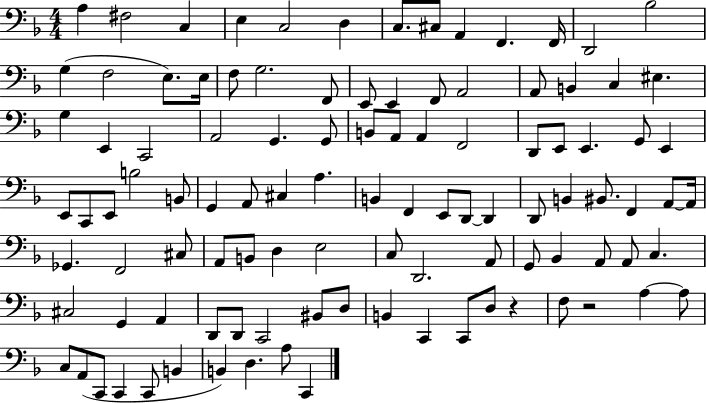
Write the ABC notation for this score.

X:1
T:
M:4/4
L:1/8
K:F clef=bass
A,2 ^F,4 C,2 | E,2 C,4 D,2 | C,3/2 ^C, A,,2 F,,3 F,,/2 | D,,4 B,4 |
(G,2 F,4 E,3/2) E,/2 | F, G,6 F,, | E,, E,,2 F,, A,,4 | A,, =B,,2 C,2 ^E,3 |
G,2 E,,2 C,,4 | A,,4 G,,3 G,, | =B,, A,, A,,2 F,,4 | D,, E,, E,,3 G,, E,,2 |
E,, C,, E,, =B,4 =B,, | G,,2 A,, ^C,2 A,3 | =B,,2 F,,2 E,, D,,- D,,2 | D,, =B,,2 ^B,,3/2 F,,2 A,,- A,,/2 |
_G,,3 F,,4 ^C, | A,, =B,, D,2 E,4 | C, D,,6 A,, | G,, B,,2 A,, A,, C,3 |
^C,4 G,,2 A,,2 | D,, D,, C,,4 ^B,, D, | =B,,2 C,,2 C,, D, z2 | F, z4 A,2- A, |
C, (A,, C,, C,,2 C,, =B,,2 | =B,,2) D,3 A, C,,2 |]